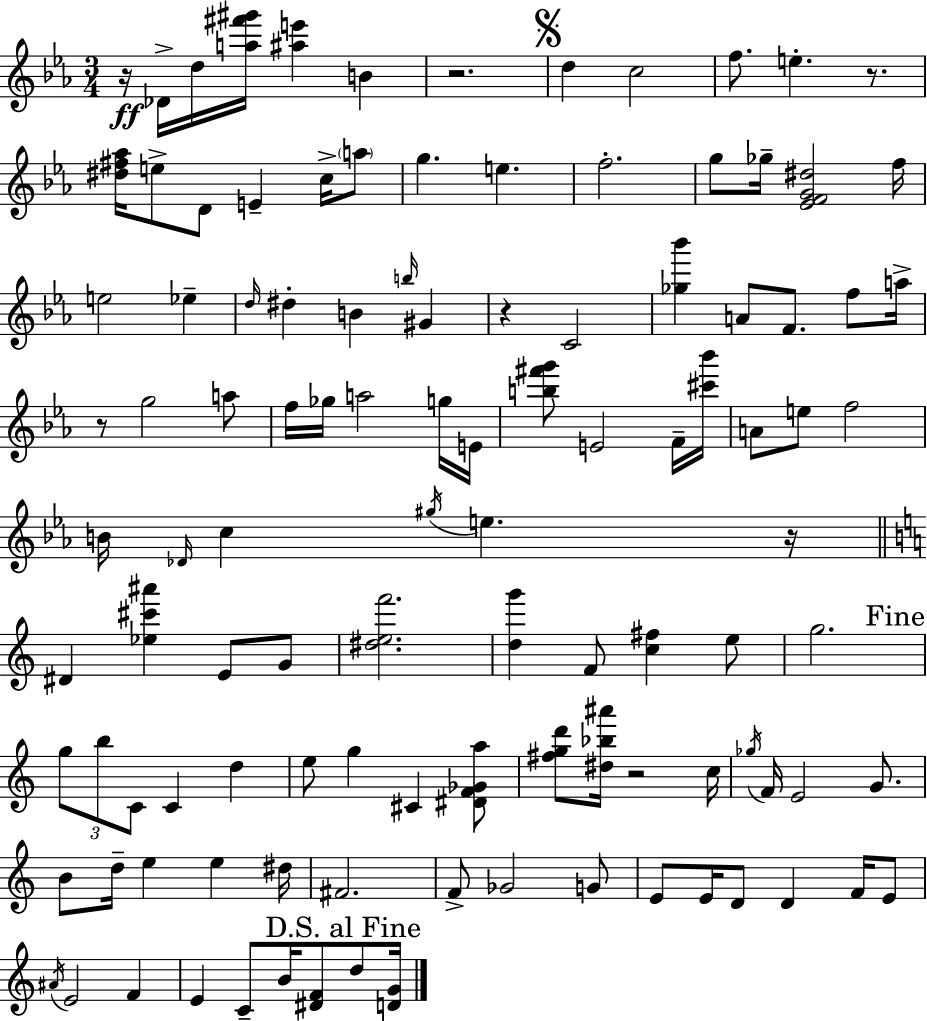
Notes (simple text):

R/s Db4/s D5/s [A5,F#6,G#6]/s [A#5,E6]/q B4/q R/h. D5/q C5/h F5/e. E5/q. R/e. [D#5,F#5,Ab5]/s E5/e D4/e E4/q C5/s A5/e G5/q. E5/q. F5/h. G5/e Gb5/s [Eb4,F4,G4,D#5]/h F5/s E5/h Eb5/q {D5/s} D#5/q B4/q {B5/s} G#4/q R/q C4/h [Gb5,Bb6]/q A4/e F4/e. F5/e A5/s R/e G5/h A5/e F5/s Gb5/s A5/h G5/s E4/s [B5,F#6,G6]/e E4/h F4/s [C#6,Bb6]/s A4/e E5/e F5/h B4/s {Db4/s} C5/q {G#5/s} E5/q. R/s D#4/q [Eb5,C#6,A#6]/q E4/e G4/e [D#5,E5,F6]/h. [D5,G6]/q F4/e [C5,F#5]/q E5/e G5/h. 3(G5/e B5/e C4/e) C4/q D5/q E5/e G5/q C#4/q [D#4,F4,Gb4,A5]/e [F#5,G5,D6]/e [D#5,Bb5,A#6]/s R/h C5/s {Gb5/s} F4/s E4/h G4/e. B4/e D5/s E5/q E5/q D#5/s F#4/h. F4/e Gb4/h G4/e E4/e E4/s D4/e D4/q F4/s E4/e {A#4/s} E4/h F4/q E4/q C4/e B4/s [D#4,F4]/e D5/e [D4,G4]/s